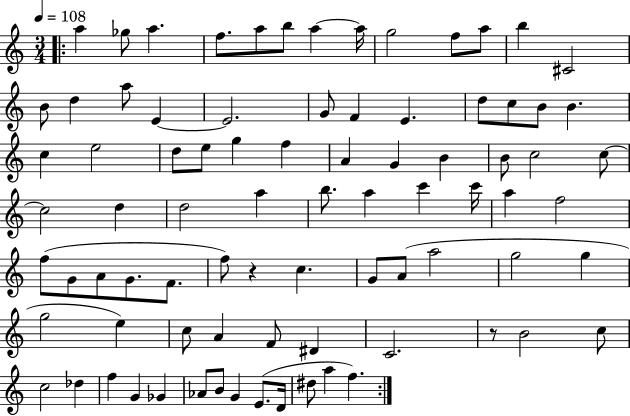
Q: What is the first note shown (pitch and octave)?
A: A5